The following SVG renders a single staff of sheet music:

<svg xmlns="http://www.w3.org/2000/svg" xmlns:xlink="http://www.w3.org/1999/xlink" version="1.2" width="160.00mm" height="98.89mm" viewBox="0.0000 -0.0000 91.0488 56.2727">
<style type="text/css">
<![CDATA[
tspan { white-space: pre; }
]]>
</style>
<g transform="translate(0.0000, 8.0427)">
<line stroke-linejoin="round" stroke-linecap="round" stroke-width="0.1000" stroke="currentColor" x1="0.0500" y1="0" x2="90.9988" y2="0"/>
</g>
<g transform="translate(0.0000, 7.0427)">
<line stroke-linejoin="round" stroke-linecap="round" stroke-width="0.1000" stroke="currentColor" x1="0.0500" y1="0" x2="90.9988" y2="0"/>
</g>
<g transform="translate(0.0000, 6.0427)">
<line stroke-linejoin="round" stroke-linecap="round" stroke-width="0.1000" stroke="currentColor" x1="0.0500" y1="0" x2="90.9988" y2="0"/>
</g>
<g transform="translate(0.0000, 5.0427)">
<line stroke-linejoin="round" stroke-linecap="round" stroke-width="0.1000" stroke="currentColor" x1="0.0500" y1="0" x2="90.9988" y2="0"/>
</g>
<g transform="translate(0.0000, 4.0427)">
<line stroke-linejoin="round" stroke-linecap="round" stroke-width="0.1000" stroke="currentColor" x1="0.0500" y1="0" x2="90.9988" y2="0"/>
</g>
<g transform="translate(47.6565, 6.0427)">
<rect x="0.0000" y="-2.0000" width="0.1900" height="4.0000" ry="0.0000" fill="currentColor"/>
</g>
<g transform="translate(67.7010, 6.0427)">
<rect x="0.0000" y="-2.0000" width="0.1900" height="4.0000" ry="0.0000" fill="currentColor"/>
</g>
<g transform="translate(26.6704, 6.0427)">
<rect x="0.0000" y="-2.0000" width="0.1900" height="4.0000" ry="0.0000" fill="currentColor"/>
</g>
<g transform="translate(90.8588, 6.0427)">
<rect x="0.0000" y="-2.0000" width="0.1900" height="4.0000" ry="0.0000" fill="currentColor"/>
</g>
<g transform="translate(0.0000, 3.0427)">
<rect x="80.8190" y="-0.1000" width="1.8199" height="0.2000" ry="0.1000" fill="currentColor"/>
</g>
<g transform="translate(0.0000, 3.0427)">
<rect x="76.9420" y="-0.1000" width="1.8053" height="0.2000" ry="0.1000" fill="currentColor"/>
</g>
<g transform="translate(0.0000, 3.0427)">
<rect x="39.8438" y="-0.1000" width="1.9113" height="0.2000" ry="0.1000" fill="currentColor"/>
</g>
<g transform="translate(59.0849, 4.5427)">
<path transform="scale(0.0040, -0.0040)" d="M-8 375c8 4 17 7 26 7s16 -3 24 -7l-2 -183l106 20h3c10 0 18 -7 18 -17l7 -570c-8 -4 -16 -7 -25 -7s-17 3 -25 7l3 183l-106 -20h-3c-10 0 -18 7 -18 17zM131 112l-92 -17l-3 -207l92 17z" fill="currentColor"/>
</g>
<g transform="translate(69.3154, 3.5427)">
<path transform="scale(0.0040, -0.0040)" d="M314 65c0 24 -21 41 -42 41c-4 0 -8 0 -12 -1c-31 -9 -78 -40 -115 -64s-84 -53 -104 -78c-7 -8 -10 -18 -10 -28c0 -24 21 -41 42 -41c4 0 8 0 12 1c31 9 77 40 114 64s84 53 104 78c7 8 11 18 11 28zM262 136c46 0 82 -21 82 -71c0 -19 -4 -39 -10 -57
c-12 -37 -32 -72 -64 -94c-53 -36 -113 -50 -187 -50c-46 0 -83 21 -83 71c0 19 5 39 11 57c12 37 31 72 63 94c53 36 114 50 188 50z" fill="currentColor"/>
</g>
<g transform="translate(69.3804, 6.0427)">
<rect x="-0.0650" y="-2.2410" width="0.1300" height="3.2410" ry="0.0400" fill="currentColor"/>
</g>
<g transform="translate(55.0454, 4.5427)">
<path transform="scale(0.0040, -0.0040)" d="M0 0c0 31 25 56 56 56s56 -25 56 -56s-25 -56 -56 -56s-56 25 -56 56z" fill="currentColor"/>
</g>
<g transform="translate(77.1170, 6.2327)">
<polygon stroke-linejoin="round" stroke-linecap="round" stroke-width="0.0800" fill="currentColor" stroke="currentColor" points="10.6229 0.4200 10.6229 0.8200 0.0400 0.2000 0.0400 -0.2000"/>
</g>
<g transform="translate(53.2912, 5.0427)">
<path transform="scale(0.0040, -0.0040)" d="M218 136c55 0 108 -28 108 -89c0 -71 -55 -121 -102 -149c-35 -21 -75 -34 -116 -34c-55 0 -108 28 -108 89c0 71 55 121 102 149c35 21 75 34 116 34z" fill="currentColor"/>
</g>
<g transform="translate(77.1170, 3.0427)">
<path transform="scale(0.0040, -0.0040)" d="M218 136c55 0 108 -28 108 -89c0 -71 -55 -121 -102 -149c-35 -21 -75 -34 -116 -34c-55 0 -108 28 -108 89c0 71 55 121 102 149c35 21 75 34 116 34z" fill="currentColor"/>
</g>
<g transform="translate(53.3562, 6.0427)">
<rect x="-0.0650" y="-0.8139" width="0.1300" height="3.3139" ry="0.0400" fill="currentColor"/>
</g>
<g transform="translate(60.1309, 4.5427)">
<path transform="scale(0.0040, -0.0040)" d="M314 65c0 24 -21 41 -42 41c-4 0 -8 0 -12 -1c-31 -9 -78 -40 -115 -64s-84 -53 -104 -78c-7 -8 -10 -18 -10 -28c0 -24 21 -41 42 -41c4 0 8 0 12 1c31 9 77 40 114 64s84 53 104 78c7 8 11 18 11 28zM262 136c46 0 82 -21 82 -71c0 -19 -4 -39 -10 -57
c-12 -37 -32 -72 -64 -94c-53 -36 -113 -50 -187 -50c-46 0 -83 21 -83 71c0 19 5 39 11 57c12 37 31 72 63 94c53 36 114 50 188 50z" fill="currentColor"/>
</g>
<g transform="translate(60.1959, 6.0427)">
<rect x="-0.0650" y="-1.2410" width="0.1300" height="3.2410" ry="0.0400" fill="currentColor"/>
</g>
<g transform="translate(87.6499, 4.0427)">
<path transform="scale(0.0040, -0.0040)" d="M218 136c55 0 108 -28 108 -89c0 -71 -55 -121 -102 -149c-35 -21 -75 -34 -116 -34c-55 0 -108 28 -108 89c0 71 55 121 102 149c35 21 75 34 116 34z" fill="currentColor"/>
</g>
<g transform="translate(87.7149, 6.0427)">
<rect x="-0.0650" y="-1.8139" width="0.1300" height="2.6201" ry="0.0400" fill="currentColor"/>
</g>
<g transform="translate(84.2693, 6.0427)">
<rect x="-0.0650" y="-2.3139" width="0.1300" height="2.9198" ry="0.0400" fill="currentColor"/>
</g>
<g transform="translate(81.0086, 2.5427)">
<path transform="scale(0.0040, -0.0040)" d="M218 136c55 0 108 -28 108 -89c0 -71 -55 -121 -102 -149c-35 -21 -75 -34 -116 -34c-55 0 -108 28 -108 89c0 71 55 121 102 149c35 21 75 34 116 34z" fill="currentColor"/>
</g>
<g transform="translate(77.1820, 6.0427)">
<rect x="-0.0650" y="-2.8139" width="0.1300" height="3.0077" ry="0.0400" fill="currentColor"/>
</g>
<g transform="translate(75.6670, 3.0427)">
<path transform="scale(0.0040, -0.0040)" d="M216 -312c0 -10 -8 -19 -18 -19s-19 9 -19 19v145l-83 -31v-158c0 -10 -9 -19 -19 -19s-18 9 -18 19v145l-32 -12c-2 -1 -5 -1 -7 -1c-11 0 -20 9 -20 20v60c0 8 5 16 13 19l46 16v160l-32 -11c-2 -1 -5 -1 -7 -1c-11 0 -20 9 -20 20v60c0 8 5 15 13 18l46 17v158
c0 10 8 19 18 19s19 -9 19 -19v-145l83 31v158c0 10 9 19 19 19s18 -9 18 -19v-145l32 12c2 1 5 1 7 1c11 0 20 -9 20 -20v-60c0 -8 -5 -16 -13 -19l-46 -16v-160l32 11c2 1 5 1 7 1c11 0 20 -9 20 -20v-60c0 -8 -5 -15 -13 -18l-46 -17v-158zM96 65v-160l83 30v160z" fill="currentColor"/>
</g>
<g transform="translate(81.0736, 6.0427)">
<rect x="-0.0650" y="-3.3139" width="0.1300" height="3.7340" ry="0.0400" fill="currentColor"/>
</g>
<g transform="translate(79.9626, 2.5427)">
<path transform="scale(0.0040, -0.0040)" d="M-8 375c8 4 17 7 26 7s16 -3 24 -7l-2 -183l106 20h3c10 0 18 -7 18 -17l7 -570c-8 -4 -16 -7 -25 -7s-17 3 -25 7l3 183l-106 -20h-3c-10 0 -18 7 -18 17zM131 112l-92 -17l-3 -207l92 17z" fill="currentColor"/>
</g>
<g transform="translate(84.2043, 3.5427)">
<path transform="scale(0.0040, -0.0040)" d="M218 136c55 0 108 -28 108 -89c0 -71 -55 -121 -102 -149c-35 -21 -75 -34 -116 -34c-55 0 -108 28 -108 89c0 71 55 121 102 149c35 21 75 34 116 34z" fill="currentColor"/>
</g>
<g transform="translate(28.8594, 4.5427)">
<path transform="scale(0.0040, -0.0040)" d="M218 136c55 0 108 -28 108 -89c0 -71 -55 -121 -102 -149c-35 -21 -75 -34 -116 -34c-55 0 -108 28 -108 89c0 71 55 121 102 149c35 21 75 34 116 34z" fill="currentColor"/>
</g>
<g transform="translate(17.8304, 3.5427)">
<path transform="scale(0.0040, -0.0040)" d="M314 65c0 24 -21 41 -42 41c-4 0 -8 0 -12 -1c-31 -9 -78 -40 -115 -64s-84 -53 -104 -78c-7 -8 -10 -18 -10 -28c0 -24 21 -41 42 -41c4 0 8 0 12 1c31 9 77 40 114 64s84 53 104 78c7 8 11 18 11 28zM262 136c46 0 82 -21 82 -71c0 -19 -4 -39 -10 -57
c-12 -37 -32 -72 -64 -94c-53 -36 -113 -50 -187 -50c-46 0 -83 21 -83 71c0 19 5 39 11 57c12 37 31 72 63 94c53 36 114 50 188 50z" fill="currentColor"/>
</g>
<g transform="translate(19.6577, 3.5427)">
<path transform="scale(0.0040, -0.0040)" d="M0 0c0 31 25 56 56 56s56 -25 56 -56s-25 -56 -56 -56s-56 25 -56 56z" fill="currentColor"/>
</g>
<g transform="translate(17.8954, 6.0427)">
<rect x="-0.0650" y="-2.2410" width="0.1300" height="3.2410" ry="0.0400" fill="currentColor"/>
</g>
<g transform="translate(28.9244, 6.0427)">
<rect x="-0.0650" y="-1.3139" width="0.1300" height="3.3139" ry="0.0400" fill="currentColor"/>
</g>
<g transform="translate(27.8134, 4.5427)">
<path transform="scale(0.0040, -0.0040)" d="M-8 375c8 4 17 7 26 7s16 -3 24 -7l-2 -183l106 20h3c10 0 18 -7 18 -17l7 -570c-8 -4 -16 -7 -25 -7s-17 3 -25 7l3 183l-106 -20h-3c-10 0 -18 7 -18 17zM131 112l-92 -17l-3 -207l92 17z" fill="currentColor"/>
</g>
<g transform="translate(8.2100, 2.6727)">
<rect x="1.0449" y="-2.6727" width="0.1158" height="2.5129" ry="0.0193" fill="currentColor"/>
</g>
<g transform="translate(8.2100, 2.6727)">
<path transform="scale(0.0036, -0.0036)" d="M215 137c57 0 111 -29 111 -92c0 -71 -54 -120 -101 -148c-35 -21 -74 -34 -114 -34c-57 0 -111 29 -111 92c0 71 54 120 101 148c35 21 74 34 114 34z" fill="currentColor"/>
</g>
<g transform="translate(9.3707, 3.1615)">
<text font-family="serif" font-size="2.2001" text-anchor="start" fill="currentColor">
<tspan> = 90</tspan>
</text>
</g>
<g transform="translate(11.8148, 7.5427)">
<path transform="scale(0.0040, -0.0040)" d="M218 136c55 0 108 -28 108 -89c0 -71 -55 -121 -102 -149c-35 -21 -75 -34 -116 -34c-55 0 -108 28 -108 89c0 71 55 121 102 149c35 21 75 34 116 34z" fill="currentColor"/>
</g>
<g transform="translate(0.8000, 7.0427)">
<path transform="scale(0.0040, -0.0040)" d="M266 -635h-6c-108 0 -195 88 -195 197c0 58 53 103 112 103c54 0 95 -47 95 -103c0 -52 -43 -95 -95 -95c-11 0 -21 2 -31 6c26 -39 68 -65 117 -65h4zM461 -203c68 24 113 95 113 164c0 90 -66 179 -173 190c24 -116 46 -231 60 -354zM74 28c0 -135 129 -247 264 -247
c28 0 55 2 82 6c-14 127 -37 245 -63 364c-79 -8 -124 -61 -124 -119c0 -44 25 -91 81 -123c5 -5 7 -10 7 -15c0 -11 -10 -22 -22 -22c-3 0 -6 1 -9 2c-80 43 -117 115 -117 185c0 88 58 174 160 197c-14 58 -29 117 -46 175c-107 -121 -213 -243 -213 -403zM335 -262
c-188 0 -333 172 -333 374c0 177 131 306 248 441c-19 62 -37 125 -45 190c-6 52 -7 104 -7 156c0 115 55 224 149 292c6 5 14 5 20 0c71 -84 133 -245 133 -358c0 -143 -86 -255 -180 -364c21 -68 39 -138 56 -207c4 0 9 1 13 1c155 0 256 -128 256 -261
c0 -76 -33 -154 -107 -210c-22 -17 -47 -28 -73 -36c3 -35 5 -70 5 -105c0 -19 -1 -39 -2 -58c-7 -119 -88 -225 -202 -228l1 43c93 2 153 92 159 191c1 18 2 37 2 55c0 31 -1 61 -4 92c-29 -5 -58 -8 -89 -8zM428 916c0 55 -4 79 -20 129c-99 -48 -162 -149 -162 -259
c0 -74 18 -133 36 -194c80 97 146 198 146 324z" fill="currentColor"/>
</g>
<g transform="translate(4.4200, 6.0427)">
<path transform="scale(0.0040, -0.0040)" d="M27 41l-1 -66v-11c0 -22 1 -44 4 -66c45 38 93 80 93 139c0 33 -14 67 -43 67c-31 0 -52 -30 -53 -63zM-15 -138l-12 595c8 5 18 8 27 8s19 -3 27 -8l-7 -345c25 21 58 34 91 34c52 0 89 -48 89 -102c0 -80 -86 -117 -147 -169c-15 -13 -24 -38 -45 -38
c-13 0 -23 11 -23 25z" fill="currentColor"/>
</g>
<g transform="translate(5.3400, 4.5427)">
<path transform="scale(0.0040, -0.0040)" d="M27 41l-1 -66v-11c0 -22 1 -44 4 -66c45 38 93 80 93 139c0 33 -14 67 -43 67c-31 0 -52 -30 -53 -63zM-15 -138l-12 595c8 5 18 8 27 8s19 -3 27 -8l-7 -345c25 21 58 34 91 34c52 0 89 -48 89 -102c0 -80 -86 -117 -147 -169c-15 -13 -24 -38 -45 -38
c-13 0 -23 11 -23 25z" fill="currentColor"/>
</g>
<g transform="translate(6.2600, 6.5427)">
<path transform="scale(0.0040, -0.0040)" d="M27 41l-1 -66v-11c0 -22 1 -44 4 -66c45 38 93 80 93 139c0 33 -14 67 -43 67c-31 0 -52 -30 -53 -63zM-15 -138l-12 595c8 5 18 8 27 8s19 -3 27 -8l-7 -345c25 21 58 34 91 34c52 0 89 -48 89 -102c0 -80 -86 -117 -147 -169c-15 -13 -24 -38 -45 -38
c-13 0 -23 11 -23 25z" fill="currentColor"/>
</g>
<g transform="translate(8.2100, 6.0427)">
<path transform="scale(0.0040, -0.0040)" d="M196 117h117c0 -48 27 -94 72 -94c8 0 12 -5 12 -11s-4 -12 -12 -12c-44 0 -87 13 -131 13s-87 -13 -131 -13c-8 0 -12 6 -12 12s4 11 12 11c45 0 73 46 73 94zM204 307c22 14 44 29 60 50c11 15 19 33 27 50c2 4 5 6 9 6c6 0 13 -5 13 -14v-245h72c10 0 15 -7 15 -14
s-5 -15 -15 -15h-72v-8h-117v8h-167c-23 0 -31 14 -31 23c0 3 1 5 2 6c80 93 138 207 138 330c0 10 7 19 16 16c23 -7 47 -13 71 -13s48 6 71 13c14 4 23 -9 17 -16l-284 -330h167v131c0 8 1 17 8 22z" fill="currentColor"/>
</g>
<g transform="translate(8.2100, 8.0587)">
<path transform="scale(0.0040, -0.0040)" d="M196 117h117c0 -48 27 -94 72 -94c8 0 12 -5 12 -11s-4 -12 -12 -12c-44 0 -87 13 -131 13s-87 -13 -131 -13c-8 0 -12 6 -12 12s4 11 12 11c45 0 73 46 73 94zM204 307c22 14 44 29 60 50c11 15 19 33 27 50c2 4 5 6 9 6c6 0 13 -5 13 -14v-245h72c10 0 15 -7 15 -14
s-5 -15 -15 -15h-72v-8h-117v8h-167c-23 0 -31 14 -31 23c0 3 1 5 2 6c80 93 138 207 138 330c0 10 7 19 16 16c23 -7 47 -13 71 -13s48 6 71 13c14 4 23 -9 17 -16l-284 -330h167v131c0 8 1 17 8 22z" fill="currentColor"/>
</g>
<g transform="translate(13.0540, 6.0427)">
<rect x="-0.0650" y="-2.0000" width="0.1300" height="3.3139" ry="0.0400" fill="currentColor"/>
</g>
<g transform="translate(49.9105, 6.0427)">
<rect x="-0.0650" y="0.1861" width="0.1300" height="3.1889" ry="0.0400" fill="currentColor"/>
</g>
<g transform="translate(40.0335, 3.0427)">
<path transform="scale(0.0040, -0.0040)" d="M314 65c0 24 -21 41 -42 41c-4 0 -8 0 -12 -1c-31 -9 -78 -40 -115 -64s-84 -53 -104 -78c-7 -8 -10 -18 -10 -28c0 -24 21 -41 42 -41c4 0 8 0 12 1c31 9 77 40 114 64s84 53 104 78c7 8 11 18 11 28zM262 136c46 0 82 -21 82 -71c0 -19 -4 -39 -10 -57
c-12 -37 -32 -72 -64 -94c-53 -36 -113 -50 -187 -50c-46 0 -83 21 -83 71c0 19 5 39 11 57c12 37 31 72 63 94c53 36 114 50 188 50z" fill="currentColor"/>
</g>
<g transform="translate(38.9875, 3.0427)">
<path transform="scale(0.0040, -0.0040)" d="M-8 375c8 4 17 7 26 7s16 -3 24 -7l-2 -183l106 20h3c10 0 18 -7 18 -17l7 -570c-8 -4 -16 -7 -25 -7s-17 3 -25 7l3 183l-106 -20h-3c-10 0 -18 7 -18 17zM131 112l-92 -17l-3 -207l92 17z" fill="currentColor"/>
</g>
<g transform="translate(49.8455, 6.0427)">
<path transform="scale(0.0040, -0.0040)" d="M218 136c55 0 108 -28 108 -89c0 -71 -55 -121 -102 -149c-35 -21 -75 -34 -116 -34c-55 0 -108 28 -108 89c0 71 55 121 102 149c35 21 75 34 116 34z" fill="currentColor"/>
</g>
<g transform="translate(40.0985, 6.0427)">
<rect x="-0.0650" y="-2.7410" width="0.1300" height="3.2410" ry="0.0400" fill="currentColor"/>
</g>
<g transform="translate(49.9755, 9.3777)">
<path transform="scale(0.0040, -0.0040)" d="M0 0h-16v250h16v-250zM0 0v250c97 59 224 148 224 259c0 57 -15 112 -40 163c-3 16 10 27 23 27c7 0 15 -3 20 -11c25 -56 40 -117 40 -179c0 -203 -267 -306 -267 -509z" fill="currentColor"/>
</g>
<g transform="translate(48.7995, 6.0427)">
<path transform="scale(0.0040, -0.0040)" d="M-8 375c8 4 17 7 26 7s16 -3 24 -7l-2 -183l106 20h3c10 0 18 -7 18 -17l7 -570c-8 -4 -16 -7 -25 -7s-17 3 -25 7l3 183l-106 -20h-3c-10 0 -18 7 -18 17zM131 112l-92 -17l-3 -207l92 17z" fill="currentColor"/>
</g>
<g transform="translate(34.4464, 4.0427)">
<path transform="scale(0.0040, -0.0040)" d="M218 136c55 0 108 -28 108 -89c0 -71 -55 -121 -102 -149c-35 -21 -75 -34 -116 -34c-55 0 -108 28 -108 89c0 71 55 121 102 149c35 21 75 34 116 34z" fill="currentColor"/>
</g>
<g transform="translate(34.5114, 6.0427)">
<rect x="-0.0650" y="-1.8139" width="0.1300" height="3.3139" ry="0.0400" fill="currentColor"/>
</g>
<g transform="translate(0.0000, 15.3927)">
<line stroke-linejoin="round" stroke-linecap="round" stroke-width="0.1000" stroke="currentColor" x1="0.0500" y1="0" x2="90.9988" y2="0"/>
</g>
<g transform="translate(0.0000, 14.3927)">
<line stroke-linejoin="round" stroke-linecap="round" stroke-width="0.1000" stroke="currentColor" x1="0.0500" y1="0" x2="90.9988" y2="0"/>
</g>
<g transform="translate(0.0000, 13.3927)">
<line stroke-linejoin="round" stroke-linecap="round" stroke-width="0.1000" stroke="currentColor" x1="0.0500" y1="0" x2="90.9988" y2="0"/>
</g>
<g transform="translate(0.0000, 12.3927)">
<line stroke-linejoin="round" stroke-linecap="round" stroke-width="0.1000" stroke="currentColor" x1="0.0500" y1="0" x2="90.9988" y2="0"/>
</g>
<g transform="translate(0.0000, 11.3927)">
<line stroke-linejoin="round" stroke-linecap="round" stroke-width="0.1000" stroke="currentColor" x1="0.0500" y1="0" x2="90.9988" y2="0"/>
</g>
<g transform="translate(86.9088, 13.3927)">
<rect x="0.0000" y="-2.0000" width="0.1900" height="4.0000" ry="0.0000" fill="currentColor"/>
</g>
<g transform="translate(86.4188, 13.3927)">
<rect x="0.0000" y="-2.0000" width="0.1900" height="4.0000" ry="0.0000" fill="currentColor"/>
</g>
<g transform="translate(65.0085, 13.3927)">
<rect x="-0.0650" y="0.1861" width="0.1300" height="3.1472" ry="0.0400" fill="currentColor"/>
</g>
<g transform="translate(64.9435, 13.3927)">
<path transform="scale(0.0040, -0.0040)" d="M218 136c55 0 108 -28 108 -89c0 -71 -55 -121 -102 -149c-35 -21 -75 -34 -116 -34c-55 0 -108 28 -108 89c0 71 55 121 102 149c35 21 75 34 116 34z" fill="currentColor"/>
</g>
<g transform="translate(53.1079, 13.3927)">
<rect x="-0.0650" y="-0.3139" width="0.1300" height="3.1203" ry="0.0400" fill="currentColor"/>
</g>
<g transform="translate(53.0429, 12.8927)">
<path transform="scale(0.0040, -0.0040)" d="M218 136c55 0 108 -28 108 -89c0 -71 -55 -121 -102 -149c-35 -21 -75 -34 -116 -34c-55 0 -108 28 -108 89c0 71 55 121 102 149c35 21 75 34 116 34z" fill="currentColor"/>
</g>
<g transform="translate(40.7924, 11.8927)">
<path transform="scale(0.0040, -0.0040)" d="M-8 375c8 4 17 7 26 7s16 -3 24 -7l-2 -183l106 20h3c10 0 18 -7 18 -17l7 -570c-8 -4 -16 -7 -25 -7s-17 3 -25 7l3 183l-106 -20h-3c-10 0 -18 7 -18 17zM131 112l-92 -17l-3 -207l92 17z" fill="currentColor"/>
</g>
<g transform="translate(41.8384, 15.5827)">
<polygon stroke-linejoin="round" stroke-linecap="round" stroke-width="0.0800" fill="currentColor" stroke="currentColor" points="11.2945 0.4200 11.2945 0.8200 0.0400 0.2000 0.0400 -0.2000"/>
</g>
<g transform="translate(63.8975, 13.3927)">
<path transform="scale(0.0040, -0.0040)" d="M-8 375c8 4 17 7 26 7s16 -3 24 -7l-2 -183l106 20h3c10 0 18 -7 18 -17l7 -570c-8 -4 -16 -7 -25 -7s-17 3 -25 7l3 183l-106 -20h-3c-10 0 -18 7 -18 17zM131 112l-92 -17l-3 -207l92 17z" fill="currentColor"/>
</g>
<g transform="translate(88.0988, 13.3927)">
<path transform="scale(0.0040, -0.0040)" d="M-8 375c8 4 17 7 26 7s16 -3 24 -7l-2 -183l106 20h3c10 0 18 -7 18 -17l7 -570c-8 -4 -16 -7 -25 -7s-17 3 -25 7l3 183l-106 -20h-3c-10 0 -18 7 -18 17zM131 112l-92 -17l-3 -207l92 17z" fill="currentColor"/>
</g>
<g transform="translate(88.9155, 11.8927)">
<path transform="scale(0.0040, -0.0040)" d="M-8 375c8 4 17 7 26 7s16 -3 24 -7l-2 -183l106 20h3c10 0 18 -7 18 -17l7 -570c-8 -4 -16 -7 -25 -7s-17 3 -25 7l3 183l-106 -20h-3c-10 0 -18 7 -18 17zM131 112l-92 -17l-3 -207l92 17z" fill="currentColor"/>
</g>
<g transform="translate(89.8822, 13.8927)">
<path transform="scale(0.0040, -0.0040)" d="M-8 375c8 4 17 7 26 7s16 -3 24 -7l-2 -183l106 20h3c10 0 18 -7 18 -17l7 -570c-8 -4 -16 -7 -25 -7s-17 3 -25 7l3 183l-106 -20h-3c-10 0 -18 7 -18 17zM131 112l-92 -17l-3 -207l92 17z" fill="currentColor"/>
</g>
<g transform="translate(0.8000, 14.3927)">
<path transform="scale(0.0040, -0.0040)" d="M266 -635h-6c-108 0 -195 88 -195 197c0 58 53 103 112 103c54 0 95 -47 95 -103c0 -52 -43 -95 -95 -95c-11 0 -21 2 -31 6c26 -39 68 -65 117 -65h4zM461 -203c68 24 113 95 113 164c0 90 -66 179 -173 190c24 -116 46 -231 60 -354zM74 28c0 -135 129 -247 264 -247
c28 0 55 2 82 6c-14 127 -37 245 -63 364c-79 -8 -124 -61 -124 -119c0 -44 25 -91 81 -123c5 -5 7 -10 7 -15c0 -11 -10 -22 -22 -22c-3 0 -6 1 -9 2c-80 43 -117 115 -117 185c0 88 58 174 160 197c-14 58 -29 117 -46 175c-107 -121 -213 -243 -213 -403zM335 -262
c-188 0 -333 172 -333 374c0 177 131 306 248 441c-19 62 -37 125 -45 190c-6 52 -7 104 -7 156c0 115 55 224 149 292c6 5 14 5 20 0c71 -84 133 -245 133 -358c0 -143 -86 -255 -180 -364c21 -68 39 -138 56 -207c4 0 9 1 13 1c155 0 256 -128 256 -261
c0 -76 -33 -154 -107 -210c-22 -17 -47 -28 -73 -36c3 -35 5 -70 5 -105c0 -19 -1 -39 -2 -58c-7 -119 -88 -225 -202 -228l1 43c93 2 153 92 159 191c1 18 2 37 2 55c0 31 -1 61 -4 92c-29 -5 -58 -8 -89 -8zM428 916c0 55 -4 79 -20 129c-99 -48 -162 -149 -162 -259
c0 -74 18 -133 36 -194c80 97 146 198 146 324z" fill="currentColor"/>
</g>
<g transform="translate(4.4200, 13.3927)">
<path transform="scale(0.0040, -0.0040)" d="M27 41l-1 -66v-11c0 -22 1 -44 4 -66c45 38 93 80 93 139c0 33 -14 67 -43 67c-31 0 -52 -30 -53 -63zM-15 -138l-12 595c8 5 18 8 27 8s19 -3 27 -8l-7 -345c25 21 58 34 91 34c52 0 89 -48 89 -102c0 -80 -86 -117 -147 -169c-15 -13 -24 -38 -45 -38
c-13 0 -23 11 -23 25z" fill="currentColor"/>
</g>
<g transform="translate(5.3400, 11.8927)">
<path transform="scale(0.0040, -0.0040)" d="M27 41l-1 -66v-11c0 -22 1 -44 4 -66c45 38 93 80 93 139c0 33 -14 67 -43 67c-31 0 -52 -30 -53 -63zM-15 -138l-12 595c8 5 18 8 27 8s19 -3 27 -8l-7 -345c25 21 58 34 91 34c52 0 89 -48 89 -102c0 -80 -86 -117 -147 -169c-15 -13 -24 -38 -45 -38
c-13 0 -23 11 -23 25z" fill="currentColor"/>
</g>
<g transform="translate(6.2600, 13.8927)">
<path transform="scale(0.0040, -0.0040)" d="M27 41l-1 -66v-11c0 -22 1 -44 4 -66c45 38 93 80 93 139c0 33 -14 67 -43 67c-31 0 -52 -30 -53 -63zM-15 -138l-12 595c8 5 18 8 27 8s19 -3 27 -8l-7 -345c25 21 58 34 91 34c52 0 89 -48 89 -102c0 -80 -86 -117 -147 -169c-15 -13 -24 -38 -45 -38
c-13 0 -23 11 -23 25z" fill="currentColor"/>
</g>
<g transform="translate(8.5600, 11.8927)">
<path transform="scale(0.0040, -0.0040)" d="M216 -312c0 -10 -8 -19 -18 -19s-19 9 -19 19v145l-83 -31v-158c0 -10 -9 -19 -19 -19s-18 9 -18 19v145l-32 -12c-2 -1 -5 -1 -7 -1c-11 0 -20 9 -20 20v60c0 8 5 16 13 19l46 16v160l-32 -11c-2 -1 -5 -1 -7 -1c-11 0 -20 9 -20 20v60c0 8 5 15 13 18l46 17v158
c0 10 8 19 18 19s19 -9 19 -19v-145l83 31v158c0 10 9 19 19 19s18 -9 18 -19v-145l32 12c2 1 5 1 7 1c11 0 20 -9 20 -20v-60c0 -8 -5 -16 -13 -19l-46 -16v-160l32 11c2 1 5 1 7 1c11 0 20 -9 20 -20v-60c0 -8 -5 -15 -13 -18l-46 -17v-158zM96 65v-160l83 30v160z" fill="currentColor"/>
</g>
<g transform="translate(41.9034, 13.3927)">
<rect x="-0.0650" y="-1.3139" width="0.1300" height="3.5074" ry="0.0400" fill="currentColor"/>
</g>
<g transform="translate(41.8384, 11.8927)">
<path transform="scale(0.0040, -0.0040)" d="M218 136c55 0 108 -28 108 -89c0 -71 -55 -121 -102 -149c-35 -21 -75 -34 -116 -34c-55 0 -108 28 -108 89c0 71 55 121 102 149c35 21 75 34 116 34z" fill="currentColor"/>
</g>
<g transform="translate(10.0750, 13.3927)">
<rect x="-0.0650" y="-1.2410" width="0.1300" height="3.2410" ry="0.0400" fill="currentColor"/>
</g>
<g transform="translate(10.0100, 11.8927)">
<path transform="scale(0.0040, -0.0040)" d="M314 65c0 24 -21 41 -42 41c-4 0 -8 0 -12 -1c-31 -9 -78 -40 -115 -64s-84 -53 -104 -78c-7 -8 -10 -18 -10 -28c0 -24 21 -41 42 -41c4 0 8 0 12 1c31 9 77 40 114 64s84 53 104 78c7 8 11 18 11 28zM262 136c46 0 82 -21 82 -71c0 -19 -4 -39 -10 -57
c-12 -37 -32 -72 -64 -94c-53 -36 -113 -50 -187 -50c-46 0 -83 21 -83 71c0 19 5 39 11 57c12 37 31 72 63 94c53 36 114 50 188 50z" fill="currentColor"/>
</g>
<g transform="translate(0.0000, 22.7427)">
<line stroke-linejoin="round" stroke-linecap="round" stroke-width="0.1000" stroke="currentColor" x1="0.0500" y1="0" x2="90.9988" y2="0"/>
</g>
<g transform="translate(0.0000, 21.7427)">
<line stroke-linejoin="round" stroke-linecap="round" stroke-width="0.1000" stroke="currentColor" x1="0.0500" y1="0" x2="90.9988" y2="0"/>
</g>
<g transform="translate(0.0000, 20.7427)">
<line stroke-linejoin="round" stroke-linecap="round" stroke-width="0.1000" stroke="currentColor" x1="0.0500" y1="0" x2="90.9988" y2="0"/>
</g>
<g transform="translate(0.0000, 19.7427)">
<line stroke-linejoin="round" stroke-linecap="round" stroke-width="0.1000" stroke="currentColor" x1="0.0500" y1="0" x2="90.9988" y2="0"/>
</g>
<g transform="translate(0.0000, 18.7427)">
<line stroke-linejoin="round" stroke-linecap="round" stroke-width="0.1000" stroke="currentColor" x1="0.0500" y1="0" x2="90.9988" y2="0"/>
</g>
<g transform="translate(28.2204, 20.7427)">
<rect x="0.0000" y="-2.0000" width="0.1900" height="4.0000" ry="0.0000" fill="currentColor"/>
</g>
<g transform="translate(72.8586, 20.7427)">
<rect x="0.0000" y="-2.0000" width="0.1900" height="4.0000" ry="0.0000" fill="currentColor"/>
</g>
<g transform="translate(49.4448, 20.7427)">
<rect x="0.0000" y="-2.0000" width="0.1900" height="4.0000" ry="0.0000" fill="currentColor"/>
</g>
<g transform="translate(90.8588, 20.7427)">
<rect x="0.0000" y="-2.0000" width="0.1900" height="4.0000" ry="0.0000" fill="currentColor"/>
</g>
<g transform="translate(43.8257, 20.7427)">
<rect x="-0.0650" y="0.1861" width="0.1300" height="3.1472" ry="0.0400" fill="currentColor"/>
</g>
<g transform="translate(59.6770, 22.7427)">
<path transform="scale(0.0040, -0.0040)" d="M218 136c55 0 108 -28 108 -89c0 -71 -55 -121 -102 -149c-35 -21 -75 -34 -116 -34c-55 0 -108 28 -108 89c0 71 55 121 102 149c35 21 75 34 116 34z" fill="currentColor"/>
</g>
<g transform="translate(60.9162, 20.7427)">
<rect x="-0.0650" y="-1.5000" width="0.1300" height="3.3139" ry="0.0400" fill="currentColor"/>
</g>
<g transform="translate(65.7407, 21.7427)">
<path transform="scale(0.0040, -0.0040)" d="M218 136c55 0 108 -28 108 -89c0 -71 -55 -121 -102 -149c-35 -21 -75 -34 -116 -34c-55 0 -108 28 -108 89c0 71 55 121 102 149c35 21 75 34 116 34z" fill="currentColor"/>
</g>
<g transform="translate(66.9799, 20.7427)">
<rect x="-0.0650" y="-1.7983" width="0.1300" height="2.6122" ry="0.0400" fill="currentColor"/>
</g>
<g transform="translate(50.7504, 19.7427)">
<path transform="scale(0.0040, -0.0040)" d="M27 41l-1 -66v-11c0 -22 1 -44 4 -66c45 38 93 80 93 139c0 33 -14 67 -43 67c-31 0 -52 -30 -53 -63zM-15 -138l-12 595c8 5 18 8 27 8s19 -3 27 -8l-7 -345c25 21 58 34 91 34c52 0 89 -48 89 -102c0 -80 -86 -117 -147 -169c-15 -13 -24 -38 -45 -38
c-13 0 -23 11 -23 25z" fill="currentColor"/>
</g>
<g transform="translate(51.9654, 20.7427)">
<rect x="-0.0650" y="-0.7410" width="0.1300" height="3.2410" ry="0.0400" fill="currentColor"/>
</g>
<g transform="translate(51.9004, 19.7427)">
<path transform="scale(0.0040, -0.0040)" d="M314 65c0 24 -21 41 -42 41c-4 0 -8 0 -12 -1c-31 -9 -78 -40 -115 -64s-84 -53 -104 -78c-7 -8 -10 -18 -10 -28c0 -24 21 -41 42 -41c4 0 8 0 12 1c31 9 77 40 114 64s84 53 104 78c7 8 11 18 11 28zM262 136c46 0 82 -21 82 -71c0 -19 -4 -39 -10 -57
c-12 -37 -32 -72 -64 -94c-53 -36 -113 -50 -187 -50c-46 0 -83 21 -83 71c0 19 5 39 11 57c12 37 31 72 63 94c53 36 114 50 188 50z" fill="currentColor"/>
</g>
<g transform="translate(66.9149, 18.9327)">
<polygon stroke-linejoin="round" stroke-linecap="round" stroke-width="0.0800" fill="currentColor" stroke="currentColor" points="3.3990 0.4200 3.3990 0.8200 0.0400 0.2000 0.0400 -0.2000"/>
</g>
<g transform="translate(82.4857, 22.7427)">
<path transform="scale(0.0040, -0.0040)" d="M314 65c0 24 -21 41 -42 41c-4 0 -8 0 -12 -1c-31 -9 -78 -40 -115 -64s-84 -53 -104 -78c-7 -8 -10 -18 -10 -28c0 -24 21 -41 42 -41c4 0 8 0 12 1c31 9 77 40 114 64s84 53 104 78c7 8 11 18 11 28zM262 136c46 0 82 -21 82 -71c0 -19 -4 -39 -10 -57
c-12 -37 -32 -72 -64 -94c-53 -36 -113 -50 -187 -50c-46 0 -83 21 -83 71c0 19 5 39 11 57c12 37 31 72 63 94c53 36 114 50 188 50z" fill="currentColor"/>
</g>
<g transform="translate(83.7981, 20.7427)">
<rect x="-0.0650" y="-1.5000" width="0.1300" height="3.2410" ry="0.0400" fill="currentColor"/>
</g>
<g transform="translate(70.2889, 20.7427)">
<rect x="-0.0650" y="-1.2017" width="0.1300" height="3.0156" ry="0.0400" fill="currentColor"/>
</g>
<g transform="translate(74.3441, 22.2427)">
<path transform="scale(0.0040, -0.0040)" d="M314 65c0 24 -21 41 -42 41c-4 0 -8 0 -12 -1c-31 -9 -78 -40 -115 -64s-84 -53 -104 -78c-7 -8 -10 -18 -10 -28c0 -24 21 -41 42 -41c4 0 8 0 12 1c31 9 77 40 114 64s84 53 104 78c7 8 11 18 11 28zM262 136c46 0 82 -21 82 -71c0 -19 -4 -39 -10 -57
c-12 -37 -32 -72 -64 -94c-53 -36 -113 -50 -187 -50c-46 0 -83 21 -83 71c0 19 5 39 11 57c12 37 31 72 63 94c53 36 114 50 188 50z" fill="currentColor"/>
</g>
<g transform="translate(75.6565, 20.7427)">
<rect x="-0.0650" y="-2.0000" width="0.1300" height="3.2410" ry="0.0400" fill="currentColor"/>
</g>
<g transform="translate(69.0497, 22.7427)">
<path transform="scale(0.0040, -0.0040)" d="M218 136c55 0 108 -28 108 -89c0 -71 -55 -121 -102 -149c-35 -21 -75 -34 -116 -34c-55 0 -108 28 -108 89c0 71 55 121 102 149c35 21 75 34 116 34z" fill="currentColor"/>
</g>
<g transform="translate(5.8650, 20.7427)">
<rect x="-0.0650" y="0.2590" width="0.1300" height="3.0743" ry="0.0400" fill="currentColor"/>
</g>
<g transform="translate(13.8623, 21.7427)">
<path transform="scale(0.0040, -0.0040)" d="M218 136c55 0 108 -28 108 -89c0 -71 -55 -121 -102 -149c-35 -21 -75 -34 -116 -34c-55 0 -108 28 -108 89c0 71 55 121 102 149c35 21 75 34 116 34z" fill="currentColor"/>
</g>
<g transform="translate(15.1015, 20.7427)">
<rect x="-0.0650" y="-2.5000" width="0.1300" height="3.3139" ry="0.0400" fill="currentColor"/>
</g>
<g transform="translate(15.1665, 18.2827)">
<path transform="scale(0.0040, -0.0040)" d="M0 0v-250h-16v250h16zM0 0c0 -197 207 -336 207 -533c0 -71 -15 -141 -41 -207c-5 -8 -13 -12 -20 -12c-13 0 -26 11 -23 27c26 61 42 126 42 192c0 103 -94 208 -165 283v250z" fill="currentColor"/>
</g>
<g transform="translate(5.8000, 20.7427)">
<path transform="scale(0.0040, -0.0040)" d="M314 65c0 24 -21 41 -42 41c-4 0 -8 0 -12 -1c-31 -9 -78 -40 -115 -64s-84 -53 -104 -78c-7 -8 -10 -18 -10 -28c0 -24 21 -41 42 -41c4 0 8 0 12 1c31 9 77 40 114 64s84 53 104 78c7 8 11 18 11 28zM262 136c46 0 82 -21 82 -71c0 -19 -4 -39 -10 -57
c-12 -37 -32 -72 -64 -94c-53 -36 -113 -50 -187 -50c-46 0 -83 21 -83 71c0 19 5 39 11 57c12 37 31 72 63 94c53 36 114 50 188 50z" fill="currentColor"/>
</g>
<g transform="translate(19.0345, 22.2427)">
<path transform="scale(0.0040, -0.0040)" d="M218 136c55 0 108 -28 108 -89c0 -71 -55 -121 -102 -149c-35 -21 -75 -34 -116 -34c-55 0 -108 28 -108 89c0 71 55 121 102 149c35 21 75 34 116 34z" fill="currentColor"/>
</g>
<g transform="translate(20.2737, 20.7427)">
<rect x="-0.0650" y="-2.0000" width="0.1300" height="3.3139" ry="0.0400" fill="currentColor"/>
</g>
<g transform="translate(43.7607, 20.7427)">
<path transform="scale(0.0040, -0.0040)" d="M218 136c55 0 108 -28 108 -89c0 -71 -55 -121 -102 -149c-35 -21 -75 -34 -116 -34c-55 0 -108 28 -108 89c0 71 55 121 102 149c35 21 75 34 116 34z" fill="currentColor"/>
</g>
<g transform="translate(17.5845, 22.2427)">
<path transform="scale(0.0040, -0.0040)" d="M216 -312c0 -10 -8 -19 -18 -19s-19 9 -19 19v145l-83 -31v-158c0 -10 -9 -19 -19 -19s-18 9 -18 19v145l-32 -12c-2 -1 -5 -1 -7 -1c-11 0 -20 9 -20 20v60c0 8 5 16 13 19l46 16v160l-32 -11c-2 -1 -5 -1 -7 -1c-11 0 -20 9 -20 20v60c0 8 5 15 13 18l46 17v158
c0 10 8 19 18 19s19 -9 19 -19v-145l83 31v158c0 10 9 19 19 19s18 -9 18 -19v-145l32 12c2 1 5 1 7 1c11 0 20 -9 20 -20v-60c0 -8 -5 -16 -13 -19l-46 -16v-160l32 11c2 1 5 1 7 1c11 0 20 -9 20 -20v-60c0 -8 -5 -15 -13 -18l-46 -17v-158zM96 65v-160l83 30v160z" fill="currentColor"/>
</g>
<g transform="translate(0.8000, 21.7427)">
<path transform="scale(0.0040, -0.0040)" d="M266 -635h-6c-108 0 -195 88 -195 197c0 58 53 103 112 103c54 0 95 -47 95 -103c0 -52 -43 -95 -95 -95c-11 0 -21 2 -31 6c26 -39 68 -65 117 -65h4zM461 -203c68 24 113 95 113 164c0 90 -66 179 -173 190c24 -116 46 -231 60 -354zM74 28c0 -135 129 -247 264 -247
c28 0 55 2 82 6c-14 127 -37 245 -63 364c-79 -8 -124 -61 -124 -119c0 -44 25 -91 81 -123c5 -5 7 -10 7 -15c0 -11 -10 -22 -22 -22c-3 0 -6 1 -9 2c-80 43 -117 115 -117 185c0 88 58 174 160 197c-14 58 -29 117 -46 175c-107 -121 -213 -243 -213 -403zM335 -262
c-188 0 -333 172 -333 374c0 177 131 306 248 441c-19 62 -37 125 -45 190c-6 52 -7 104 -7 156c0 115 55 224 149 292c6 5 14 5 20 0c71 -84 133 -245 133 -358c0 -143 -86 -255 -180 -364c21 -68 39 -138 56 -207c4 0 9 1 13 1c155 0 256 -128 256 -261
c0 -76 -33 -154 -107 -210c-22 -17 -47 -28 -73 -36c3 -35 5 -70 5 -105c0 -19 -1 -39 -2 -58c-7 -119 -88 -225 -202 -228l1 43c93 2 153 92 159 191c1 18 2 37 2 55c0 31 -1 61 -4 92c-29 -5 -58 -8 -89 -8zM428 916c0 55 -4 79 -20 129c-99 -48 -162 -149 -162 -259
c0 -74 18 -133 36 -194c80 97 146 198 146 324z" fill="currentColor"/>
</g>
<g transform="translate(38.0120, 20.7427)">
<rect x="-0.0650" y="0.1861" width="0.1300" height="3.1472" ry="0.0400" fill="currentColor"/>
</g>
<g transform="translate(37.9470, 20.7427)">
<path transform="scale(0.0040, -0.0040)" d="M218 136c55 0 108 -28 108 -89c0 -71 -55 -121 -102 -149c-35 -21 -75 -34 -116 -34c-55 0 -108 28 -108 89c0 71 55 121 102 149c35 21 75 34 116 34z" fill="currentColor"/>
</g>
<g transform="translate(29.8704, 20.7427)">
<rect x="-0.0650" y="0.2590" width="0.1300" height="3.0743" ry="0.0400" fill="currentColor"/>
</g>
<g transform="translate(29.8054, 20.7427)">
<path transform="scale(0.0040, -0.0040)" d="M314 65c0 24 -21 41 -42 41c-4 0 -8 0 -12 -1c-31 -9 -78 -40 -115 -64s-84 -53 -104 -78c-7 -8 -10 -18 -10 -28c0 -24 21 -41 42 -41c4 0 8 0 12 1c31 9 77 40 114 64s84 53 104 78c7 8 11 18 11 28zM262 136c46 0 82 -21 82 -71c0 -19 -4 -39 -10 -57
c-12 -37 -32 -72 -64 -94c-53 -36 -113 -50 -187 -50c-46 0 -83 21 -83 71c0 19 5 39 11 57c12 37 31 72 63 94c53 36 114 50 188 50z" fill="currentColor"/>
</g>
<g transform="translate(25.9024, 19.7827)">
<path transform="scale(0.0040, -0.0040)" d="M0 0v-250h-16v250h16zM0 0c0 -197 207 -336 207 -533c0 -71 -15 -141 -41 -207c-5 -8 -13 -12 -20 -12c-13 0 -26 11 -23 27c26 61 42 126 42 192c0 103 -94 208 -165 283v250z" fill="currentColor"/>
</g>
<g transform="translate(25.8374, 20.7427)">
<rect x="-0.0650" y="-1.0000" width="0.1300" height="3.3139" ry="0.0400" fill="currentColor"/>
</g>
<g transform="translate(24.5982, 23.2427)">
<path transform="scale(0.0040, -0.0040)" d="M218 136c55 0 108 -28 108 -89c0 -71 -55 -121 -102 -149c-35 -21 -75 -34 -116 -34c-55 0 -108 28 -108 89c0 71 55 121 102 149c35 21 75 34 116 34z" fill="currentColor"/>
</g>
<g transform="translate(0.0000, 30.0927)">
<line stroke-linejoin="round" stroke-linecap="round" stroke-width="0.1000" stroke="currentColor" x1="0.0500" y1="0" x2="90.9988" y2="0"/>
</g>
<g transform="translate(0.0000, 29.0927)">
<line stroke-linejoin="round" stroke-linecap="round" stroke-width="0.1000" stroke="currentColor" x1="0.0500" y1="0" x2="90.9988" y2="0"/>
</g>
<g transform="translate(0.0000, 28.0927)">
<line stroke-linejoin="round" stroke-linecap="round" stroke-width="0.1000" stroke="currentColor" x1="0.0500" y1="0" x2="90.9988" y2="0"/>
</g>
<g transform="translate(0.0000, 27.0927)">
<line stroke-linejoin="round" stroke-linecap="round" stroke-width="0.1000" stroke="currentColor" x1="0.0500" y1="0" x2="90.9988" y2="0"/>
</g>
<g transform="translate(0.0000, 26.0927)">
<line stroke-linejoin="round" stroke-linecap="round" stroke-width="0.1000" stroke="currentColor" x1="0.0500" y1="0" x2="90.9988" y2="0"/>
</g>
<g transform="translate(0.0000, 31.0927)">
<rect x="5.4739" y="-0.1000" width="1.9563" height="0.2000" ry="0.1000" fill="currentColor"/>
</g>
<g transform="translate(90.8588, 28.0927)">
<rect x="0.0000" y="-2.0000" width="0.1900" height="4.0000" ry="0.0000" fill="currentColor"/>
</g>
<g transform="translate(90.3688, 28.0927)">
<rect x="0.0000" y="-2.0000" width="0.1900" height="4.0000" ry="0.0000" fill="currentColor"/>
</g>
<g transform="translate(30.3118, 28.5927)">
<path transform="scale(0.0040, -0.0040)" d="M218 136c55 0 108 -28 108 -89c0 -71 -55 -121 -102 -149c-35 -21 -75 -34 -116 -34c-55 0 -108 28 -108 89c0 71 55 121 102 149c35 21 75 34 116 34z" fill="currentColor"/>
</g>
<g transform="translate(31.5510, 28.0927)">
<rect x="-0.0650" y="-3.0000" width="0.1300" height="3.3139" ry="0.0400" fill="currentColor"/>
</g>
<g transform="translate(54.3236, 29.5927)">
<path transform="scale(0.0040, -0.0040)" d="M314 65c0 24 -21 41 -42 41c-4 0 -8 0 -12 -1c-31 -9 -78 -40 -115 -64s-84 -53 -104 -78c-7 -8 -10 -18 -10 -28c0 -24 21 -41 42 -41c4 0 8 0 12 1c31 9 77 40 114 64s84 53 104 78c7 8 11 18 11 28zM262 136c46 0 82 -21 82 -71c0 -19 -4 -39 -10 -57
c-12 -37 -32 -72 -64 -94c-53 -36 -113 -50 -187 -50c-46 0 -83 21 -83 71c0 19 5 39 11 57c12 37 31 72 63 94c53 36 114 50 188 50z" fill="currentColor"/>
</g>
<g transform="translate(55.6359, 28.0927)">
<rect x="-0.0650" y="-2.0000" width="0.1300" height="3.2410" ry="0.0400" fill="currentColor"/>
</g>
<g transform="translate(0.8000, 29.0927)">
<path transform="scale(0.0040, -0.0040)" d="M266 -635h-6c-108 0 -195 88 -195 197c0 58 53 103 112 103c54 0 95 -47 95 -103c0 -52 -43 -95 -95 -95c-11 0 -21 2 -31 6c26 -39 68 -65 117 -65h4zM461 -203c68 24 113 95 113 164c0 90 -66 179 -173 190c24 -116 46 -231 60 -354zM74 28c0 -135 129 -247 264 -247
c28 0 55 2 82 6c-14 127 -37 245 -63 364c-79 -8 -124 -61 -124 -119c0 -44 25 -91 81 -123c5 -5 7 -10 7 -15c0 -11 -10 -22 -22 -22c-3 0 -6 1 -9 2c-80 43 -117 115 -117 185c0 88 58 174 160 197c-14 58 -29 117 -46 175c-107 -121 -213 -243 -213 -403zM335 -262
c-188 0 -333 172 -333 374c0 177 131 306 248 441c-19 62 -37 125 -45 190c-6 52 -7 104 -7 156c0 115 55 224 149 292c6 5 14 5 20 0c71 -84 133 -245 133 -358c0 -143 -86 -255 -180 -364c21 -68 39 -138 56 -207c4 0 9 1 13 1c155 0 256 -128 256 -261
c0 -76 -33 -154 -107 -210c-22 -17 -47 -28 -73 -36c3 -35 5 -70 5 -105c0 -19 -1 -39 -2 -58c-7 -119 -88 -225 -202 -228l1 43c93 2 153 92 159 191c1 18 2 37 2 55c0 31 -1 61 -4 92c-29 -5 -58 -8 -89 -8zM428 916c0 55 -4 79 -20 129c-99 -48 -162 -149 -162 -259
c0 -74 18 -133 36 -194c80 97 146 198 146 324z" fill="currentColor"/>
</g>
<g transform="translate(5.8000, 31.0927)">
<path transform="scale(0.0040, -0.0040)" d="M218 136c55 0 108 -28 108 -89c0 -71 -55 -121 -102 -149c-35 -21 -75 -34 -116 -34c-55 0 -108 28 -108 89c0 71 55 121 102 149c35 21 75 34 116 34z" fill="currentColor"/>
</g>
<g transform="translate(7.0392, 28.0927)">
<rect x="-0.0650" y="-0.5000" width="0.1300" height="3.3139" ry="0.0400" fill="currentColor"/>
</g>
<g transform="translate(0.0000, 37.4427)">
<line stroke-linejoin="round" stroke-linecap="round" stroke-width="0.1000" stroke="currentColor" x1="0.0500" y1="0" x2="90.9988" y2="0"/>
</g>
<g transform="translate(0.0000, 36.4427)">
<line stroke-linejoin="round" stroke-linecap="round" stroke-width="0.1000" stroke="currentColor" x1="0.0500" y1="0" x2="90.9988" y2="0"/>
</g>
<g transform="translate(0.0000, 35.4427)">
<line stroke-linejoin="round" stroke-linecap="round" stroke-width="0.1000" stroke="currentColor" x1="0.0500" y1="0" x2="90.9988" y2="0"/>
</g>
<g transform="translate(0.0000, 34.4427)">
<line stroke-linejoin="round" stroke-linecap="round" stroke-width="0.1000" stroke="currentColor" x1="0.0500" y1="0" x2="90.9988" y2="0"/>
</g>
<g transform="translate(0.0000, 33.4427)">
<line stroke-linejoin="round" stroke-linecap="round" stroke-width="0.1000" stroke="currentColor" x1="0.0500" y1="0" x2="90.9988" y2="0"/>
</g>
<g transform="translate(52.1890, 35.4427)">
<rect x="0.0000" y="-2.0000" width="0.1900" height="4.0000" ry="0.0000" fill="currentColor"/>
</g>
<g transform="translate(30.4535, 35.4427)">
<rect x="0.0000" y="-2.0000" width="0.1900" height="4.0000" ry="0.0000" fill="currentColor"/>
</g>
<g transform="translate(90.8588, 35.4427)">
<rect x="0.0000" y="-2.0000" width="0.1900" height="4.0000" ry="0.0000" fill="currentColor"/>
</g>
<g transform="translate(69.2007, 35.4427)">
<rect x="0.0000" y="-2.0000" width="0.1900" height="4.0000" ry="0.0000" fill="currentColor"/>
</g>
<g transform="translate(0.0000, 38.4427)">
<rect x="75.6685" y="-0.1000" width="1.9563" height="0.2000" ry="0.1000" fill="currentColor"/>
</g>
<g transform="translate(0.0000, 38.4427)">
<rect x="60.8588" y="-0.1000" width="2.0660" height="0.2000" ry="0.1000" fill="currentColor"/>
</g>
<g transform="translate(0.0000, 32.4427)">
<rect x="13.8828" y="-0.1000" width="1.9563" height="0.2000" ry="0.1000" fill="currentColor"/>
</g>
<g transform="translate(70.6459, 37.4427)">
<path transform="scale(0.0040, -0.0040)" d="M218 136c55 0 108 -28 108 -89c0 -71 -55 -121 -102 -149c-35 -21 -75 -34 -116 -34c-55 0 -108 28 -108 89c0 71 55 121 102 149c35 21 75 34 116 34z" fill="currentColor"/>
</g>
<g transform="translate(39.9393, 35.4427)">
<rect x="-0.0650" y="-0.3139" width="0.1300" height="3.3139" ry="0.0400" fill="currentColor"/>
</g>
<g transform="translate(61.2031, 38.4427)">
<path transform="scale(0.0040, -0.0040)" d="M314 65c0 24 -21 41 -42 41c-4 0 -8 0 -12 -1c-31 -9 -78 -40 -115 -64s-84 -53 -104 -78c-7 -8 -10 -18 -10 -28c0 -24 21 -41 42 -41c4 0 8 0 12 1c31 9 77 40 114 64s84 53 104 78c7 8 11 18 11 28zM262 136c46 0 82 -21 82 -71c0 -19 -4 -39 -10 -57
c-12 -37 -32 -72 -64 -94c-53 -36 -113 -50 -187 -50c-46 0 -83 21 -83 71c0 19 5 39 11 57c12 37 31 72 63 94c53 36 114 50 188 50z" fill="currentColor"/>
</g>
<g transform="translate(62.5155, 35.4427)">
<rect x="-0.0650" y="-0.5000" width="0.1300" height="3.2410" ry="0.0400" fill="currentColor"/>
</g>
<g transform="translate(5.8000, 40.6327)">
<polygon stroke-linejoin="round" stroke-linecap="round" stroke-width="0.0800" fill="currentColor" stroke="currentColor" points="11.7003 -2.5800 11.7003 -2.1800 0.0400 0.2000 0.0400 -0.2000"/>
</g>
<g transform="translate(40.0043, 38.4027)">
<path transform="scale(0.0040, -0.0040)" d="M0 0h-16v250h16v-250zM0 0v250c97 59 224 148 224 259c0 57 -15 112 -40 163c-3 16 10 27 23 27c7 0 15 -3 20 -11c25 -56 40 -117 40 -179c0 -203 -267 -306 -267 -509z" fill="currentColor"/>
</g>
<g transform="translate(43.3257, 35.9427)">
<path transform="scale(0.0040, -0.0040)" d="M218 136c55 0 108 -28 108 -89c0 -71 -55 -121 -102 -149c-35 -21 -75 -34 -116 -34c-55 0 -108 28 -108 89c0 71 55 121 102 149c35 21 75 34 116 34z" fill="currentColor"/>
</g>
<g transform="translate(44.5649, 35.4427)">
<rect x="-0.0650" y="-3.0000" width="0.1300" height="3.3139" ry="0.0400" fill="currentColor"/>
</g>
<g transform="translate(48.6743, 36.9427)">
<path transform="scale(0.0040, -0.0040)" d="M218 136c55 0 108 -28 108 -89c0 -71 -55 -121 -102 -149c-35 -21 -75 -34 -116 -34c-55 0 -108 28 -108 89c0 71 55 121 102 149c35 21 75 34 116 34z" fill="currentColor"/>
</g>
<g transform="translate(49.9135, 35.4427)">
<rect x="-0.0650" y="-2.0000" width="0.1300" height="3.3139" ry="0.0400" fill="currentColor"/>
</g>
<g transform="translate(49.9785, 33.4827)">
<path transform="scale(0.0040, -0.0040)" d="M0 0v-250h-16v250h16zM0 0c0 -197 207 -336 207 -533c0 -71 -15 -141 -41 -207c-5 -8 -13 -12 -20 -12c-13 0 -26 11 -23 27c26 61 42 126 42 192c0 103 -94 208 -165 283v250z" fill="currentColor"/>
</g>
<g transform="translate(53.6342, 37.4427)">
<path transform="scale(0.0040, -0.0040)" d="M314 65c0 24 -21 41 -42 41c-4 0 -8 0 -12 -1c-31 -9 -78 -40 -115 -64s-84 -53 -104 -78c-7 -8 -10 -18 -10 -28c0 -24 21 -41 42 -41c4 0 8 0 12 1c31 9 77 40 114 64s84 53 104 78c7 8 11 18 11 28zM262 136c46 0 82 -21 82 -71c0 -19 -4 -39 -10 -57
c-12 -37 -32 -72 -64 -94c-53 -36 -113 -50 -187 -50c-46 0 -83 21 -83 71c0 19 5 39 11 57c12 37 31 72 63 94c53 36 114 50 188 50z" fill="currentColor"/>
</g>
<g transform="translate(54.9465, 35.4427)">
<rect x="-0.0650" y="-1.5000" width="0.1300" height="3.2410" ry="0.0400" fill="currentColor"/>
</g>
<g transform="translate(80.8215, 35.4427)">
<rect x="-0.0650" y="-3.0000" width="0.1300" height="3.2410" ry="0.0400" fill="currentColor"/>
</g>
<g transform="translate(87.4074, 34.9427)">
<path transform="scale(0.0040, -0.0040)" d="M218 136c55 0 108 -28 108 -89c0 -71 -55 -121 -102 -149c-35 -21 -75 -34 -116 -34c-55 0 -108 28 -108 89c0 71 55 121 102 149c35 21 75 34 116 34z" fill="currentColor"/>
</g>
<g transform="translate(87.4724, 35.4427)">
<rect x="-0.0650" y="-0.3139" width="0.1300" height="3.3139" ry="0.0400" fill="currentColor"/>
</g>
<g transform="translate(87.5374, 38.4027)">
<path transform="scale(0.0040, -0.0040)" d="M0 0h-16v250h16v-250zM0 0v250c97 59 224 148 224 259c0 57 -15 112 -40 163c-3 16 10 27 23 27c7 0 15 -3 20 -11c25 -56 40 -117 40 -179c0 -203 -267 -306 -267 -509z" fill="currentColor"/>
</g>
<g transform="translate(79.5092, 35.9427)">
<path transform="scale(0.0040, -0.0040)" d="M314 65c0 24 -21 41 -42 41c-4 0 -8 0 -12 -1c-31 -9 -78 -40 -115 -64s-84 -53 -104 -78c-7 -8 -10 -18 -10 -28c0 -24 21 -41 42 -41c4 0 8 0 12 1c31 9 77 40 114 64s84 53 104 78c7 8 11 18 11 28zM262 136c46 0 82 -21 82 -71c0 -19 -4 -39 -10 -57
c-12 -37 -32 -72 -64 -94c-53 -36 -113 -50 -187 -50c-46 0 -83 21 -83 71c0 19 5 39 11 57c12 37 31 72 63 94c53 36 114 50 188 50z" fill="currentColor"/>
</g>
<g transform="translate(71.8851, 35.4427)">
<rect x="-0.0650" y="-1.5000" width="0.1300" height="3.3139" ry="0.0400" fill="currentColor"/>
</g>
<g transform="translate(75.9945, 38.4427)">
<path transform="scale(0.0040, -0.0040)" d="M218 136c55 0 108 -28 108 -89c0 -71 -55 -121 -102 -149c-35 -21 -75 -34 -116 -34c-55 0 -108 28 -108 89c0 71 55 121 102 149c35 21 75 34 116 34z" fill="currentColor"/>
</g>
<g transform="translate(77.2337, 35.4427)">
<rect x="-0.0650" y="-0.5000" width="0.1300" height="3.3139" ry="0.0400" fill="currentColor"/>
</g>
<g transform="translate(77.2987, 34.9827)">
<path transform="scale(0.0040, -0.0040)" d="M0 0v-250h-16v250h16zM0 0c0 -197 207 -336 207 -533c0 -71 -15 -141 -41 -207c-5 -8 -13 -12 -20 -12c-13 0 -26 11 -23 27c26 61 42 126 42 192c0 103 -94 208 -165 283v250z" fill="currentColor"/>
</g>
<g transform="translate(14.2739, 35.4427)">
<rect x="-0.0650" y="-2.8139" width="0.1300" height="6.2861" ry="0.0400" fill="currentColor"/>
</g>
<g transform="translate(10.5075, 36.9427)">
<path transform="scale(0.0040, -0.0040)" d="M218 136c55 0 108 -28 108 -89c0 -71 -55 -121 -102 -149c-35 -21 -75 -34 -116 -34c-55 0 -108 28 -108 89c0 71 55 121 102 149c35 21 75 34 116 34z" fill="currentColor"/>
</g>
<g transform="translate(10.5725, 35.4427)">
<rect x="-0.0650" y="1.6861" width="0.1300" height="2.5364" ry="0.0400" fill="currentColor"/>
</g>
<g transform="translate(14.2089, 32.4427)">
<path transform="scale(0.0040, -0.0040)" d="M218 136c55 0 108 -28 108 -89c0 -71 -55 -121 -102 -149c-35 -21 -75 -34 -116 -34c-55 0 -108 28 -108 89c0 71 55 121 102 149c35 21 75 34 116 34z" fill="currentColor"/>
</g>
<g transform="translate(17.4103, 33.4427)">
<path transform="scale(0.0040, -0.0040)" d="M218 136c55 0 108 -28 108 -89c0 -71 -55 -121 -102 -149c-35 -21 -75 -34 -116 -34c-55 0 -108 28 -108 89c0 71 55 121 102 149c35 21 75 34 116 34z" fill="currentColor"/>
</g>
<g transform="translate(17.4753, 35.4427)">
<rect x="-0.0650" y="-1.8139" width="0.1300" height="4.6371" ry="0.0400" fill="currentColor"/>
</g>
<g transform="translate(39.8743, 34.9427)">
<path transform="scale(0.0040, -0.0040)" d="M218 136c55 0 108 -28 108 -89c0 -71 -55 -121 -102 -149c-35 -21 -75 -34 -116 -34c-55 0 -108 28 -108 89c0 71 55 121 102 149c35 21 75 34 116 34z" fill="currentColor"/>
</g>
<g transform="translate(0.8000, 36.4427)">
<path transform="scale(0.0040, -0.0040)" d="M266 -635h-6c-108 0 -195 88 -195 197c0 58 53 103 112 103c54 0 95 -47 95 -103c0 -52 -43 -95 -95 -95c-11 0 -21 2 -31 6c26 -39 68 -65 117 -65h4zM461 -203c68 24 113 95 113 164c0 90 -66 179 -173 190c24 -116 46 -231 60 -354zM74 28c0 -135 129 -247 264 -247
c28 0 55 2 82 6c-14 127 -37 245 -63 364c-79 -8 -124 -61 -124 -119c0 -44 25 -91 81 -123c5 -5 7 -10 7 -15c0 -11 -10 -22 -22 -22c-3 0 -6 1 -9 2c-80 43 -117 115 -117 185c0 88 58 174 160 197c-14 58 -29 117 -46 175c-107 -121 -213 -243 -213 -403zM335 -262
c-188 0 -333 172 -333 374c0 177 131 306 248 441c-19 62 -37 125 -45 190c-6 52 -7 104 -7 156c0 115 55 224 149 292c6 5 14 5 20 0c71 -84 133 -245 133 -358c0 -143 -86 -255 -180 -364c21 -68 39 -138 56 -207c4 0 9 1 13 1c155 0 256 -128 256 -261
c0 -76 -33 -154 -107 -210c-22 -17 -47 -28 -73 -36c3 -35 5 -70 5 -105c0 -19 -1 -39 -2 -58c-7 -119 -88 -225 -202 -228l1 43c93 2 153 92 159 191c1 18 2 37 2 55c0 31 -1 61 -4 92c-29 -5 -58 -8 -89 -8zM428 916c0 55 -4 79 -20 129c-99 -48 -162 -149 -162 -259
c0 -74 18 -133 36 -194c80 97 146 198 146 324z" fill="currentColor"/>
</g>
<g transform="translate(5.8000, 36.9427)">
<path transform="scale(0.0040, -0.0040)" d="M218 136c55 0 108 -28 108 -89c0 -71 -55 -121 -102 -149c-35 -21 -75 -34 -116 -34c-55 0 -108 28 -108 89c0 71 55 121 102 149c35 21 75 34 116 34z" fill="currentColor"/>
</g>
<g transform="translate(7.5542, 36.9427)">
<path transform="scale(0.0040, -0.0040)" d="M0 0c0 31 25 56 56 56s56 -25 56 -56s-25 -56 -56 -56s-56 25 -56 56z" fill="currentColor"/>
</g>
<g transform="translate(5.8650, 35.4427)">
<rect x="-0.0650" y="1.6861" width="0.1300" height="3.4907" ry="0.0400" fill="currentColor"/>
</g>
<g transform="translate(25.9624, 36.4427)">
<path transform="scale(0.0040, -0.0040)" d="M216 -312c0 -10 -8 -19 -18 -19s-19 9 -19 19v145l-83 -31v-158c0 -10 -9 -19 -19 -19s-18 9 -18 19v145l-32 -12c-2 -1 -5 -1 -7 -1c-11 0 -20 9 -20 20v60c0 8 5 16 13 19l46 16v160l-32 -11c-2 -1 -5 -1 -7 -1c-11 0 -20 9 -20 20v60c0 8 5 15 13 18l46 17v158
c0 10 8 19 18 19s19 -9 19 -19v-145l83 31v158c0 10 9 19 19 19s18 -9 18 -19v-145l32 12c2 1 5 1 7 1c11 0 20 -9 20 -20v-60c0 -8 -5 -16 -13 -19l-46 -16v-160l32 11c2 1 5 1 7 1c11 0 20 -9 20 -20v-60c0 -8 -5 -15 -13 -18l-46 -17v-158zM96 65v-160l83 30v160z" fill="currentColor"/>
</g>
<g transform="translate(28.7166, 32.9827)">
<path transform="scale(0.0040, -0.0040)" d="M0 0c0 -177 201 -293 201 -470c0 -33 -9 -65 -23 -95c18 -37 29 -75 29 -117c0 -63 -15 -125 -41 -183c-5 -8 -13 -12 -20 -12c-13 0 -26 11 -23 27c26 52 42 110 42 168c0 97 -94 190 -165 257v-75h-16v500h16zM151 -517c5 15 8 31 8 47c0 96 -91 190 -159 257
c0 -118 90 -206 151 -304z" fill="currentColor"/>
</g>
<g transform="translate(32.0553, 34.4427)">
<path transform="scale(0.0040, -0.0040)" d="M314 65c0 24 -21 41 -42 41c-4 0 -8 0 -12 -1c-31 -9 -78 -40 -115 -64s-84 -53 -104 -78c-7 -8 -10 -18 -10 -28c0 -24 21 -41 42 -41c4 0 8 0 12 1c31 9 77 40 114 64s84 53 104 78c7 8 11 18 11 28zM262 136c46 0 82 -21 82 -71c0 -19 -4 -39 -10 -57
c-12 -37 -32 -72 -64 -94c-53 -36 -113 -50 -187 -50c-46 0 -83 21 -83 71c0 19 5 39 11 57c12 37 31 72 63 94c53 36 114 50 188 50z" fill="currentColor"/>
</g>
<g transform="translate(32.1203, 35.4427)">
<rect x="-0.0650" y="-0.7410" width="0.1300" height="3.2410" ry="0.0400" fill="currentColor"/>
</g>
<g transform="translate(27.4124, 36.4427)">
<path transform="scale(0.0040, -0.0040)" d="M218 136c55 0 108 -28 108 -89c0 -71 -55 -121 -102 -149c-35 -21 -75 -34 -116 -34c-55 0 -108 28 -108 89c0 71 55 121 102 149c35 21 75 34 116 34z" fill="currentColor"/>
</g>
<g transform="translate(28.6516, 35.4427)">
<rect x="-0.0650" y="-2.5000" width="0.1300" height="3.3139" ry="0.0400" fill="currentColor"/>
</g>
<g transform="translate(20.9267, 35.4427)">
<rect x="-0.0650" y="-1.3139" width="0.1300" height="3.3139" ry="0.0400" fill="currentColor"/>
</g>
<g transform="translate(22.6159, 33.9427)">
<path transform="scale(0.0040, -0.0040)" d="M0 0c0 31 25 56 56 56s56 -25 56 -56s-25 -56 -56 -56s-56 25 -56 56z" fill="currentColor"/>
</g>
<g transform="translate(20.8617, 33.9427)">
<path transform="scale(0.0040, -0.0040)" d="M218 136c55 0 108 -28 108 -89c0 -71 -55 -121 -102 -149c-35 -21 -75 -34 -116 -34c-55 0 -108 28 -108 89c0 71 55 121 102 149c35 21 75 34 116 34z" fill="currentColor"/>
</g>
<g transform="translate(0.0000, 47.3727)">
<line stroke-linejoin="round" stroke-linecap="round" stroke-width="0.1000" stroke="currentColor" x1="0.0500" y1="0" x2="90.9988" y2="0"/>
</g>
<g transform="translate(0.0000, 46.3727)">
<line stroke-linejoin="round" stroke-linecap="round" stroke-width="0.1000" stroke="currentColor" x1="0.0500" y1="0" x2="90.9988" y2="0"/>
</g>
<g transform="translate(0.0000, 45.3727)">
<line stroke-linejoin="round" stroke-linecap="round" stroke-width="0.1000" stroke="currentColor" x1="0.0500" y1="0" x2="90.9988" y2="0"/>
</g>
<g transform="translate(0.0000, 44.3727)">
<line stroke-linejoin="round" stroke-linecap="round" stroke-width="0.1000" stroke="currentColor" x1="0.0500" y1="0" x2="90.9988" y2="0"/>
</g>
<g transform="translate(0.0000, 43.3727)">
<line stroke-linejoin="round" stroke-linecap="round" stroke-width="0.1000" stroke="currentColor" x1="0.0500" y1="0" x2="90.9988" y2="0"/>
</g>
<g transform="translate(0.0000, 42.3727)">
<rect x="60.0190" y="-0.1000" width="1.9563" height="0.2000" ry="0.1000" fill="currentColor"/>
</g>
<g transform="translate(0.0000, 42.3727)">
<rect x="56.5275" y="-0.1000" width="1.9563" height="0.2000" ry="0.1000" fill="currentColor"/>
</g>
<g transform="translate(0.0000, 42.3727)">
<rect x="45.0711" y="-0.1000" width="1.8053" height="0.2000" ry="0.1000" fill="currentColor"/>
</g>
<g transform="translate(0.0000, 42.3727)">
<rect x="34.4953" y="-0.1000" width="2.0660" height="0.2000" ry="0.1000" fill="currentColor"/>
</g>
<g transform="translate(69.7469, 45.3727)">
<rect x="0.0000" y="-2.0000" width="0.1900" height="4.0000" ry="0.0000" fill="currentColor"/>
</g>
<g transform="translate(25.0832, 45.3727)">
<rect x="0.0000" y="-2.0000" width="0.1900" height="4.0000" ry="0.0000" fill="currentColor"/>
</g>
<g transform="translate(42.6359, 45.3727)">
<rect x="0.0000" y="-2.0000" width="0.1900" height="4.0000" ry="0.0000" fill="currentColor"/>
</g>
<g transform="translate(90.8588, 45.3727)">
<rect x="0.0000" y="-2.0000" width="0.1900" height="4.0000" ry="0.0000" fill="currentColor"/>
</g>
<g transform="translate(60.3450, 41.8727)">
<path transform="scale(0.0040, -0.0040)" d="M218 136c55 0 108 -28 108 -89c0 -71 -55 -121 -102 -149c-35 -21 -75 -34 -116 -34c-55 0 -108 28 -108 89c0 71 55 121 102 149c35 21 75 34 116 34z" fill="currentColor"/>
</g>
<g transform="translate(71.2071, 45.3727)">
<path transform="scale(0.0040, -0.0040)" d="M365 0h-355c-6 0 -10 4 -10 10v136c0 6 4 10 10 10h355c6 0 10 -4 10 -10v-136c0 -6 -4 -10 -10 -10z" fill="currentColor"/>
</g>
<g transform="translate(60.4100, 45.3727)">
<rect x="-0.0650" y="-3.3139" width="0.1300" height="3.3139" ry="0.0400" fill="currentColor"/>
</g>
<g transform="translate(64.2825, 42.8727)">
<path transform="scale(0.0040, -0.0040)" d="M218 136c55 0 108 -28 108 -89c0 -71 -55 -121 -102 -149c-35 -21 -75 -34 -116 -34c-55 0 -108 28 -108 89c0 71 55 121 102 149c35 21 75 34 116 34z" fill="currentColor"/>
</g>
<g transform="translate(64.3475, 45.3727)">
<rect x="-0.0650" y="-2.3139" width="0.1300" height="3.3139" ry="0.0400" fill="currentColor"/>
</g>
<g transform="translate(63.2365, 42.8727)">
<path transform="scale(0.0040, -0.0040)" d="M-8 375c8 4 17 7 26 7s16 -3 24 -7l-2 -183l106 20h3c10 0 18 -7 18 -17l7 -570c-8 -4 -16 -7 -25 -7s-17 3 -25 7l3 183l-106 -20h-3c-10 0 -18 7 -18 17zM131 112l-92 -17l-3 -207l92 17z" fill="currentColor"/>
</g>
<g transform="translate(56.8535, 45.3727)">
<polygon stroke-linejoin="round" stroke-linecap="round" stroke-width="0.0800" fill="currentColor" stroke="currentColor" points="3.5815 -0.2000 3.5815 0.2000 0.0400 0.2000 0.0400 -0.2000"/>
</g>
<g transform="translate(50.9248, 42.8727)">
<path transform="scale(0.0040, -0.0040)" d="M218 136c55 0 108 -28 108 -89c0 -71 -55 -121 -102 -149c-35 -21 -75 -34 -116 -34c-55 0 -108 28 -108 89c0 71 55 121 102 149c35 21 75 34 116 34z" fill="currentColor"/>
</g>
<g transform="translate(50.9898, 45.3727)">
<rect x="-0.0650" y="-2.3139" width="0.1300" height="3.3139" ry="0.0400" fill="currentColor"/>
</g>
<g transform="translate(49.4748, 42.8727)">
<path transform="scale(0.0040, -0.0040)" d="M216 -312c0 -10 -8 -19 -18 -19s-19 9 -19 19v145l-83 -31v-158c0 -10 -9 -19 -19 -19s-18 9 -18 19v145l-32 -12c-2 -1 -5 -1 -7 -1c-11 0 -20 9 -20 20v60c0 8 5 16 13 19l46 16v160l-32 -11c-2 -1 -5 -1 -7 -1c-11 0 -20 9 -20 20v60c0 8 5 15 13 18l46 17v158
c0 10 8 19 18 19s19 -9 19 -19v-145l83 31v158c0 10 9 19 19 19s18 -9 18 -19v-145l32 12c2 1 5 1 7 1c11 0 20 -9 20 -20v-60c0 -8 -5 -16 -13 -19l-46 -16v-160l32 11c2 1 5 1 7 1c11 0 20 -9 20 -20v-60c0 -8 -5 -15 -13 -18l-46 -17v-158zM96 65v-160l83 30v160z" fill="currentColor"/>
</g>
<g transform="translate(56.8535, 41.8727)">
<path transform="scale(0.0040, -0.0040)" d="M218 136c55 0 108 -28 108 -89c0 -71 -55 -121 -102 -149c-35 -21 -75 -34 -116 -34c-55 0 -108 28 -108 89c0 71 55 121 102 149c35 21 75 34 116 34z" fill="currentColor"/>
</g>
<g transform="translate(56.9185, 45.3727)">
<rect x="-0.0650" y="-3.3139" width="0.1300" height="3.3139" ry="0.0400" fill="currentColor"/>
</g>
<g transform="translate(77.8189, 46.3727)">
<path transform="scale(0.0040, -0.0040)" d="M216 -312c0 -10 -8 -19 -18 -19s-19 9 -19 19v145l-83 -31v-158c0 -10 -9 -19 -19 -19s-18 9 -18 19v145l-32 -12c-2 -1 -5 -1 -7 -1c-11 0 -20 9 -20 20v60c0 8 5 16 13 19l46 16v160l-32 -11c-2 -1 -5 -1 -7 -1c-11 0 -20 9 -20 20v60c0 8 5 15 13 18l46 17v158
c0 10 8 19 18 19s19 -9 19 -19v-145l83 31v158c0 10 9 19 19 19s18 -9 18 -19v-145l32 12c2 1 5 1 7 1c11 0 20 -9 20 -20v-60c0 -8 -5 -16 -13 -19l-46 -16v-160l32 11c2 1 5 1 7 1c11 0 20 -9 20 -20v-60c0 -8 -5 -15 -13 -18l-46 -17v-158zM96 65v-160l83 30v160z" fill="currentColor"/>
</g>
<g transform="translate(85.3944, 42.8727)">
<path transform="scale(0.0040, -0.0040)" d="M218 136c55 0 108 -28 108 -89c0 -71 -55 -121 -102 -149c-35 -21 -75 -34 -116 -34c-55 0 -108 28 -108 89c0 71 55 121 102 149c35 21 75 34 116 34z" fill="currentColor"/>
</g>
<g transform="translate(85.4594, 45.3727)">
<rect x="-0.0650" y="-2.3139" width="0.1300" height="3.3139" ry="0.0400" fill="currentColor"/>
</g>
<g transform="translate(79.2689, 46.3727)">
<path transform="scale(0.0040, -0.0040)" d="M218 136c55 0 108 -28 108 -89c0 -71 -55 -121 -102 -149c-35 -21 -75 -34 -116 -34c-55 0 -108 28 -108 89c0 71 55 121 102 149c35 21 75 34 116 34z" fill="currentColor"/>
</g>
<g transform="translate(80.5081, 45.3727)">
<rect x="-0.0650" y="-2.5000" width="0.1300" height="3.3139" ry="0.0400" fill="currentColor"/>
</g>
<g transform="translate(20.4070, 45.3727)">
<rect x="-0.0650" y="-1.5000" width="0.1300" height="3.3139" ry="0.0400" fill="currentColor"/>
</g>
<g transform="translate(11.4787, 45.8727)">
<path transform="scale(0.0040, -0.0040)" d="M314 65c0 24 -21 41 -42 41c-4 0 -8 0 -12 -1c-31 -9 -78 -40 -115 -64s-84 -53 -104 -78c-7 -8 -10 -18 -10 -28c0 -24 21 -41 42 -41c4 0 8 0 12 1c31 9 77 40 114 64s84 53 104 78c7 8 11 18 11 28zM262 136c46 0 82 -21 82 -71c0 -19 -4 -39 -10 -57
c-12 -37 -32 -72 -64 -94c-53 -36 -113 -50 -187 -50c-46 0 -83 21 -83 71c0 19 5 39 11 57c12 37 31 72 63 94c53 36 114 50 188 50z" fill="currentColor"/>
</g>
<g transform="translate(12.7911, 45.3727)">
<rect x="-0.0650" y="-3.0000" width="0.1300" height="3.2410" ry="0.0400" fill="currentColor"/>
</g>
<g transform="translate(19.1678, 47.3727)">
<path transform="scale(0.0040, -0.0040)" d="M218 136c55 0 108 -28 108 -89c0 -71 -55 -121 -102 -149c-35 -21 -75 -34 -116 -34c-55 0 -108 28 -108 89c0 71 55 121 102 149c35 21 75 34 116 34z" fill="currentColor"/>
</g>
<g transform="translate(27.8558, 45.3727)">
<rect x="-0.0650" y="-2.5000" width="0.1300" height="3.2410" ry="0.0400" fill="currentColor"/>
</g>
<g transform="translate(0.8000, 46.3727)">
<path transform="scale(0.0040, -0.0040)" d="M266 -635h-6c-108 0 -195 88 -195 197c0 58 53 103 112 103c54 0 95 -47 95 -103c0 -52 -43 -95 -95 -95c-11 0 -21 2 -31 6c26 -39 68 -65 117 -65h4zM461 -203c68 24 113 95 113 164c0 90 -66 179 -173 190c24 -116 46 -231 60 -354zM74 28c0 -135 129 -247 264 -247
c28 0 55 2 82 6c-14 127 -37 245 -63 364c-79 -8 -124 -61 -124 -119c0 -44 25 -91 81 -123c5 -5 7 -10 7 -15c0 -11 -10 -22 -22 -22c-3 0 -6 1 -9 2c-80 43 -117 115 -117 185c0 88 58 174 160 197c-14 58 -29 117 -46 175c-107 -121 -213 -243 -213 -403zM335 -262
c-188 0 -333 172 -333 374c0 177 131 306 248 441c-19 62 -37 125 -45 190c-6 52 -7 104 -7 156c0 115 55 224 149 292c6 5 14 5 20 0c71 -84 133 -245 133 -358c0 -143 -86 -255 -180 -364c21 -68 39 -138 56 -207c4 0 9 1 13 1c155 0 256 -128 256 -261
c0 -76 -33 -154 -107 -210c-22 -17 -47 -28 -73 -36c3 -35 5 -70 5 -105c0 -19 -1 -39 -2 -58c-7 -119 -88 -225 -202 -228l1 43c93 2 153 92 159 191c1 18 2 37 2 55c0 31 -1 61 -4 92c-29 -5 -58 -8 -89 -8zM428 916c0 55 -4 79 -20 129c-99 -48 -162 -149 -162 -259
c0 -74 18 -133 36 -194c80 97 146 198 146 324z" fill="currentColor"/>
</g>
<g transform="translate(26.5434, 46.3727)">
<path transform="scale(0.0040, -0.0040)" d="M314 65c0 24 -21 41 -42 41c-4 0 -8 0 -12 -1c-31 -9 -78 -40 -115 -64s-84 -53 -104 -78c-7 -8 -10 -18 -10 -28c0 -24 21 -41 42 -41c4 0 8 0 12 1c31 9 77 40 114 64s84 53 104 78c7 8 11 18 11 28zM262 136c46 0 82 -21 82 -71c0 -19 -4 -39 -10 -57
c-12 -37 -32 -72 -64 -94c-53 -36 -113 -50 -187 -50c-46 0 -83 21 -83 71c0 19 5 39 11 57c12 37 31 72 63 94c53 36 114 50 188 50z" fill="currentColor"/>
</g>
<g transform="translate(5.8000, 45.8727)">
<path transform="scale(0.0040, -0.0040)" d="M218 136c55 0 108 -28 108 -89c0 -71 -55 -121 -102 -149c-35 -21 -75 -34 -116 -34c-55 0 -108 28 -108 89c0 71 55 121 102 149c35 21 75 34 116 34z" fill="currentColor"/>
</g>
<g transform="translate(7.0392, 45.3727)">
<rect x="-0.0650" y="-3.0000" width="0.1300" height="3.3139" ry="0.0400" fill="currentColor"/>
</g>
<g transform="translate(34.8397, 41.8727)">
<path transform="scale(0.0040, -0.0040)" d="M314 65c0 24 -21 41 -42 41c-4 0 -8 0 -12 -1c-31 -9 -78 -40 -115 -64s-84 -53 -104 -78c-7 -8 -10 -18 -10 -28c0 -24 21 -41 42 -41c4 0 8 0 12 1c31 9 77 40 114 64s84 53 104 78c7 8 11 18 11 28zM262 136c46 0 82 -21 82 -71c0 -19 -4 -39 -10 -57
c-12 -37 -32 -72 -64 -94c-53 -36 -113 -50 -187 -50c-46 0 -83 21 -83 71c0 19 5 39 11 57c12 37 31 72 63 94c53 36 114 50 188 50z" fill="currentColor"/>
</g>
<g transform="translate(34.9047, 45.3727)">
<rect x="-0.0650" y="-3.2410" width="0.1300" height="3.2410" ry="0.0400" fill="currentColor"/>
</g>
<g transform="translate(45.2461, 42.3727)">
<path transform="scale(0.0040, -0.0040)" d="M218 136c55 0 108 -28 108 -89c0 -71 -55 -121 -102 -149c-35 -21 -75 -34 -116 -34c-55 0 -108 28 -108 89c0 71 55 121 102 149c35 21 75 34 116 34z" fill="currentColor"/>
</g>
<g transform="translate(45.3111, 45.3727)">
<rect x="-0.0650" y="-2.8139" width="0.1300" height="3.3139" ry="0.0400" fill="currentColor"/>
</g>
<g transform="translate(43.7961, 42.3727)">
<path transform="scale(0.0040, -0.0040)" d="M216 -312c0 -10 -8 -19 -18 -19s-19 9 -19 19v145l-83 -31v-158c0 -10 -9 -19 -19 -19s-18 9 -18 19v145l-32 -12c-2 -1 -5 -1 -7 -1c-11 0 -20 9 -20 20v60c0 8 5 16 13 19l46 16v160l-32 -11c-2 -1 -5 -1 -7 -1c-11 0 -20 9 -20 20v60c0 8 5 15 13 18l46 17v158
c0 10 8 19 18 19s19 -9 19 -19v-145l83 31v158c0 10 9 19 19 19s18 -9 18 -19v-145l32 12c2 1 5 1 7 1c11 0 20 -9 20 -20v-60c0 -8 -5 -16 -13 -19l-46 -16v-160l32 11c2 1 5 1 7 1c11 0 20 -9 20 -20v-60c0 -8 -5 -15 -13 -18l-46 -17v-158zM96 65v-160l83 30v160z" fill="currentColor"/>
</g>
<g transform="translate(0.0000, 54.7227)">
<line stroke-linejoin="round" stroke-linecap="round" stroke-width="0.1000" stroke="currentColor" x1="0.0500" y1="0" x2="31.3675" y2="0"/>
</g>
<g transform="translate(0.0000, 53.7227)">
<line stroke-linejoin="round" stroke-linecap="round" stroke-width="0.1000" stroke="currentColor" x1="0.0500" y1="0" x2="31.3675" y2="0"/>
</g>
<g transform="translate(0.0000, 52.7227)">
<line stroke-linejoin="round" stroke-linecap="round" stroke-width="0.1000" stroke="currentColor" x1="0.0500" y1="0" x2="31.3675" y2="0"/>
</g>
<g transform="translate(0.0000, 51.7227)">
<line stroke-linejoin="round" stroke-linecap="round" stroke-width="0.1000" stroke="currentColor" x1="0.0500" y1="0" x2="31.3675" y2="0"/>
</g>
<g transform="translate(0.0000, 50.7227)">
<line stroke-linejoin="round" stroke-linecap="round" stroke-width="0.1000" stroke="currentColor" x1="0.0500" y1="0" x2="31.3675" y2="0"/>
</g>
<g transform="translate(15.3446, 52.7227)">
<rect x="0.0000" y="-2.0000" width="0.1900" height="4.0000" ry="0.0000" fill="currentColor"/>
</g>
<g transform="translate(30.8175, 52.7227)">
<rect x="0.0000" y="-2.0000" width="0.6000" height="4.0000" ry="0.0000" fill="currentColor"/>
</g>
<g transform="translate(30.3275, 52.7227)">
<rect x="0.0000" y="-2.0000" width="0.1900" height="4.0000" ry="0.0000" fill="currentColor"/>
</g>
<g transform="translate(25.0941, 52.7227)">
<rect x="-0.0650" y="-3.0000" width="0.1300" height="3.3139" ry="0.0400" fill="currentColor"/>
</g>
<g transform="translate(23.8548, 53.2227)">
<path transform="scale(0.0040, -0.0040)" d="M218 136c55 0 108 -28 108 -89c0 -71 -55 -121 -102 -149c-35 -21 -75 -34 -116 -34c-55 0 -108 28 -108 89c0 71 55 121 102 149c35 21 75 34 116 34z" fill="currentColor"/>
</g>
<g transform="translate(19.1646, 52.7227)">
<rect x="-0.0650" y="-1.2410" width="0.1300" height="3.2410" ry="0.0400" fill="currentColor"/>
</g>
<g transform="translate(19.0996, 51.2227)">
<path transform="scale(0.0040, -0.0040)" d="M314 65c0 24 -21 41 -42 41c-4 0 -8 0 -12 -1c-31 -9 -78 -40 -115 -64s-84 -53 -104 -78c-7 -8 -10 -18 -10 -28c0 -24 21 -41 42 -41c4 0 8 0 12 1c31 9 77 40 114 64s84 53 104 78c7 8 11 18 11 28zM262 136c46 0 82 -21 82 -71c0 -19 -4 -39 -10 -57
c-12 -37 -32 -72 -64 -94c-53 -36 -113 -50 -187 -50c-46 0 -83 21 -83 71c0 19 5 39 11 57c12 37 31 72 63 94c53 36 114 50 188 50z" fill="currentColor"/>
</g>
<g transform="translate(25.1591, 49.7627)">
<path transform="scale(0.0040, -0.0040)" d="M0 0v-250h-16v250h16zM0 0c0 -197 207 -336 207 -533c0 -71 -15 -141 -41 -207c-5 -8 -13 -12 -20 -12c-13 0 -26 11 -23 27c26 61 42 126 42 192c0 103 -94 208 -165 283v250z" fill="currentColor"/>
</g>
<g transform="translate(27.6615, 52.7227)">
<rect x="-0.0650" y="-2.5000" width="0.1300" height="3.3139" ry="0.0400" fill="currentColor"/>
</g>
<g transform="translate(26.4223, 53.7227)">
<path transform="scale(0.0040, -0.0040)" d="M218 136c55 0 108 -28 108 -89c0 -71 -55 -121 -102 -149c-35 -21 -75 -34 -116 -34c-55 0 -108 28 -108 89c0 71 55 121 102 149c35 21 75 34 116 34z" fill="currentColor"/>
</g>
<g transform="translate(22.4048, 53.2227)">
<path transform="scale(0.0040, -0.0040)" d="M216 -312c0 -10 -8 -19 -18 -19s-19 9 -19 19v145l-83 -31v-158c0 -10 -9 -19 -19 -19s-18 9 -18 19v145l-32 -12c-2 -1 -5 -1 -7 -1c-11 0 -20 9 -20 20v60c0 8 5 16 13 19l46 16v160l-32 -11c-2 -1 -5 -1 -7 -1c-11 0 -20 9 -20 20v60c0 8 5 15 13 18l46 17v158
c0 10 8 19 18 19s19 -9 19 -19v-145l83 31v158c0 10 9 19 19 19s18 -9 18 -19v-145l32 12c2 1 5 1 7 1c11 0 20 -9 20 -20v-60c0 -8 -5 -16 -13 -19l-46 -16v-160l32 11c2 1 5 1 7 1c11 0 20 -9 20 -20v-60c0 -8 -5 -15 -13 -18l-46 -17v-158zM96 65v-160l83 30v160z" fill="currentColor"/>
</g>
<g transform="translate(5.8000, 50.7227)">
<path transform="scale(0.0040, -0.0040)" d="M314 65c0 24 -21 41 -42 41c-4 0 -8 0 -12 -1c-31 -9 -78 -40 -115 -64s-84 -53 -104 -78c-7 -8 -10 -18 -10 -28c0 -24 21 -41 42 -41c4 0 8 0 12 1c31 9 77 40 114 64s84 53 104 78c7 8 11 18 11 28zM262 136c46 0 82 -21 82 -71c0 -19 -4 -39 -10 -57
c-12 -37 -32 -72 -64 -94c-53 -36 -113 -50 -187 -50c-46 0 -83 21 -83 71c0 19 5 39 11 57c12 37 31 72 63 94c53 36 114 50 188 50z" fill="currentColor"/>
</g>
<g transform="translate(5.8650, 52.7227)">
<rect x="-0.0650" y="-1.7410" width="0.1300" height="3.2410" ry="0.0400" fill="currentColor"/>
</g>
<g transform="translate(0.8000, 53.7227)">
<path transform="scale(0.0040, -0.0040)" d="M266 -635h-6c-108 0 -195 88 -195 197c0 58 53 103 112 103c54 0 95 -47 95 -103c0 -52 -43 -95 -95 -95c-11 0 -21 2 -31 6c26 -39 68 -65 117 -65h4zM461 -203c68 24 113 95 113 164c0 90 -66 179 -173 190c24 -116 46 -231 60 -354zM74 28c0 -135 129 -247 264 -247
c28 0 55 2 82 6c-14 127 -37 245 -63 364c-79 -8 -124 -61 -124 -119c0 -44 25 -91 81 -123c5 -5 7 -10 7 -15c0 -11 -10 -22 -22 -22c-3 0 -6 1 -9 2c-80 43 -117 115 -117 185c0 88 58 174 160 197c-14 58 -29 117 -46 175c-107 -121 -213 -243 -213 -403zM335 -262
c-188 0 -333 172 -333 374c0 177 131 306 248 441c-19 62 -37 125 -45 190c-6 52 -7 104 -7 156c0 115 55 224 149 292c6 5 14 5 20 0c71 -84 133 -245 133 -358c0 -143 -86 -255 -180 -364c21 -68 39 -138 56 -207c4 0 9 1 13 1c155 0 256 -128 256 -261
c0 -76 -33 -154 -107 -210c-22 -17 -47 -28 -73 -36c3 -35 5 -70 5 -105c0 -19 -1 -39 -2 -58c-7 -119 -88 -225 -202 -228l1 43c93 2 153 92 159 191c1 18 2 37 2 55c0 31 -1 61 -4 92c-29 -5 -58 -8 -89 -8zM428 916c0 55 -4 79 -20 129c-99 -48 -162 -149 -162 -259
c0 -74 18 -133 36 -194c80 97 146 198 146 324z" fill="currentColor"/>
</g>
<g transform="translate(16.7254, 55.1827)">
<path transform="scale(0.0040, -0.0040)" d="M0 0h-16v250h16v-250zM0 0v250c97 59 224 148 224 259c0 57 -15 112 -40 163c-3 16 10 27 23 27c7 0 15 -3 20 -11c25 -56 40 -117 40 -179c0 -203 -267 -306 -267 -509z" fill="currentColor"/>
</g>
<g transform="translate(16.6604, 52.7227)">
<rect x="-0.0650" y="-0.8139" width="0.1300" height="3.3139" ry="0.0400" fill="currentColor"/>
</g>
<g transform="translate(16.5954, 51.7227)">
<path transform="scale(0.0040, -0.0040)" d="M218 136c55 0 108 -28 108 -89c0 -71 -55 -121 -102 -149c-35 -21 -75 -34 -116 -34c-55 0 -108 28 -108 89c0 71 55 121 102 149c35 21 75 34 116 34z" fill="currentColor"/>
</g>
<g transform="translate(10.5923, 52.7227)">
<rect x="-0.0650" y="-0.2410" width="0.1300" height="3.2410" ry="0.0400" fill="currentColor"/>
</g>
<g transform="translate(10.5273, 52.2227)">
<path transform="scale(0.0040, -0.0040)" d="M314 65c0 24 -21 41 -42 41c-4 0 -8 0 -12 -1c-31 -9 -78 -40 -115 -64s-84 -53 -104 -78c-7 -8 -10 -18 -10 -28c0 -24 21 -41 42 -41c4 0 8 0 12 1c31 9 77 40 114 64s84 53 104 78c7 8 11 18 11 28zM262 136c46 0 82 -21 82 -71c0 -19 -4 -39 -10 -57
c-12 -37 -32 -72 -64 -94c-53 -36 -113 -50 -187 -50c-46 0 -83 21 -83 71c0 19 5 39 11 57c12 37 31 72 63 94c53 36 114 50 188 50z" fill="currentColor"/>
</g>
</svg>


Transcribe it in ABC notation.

X:1
T:
M:4/4
L:1/8
Q:1/4=90
K:Eb
F2 g6 | =e2 f2 =a4 | =B d3 =e4 | g4 ^a =b g f |
^e4 =e c =B2 ||
K:C
B4 G ^F2 D | B4 B2 B2 | _d4 E2 G E | F4 E4 |
C2 A2 F4 ||
K:C
F3/2 F a f e3 ^G/2 | d4 c A2 F | E4 C4 | E2 C A4 c |
A2 A4 E2 | G4 b4 | ^a2 ^g2 b b =g2 | z4 ^G2 =g2 |
f4 c4 | d e4 ^A G2 |]